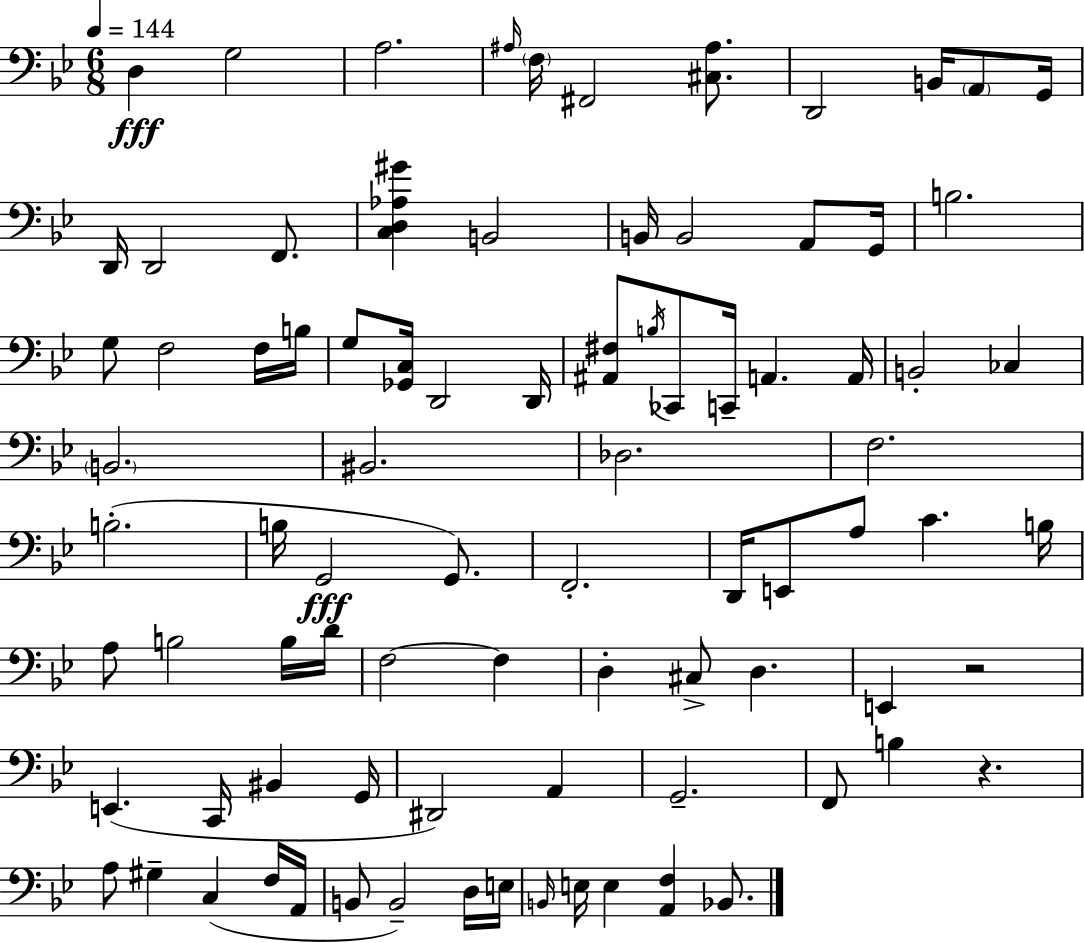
{
  \clef bass
  \numericTimeSignature
  \time 6/8
  \key g \minor
  \tempo 4 = 144
  d4\fff g2 | a2. | \grace { ais16 } \parenthesize f16 fis,2 <cis ais>8. | d,2 b,16 \parenthesize a,8 g,16 | \break d,16 d,2 f,8. | <c d aes gis'>4 b,2 | b,16 b,2 a,8 g,16 | b2. | \break g8 f2 f16 b16 | g8 <ges, c>16 d,2 d,16 | <ais, fis>8 \acciaccatura { b16 } ces,8 c,16-- a,4. a,16 | b,2-. ces4 | \break \parenthesize b,2. | bis,2. | des2. | f2. | \break b2.-.( | b16 g,2\fff g,8.) | f,2.-. | d,16 e,8 a8 c'4. b16 | \break a8 b2 b16 d'16 | f2~ f4 | d4-. cis8-> d4. | e,4 r2 | \break e,4.( c,16 bis,4 g,16 | dis,2) a,4 | g,2.-- | f,8 b4 r4. | \break a8 gis4-- c4( f16 a,16 | b,8 b,2--) d16 e16 | \grace { b,16 } e16 e4 <a, f>4 bes,8. | \bar "|."
}